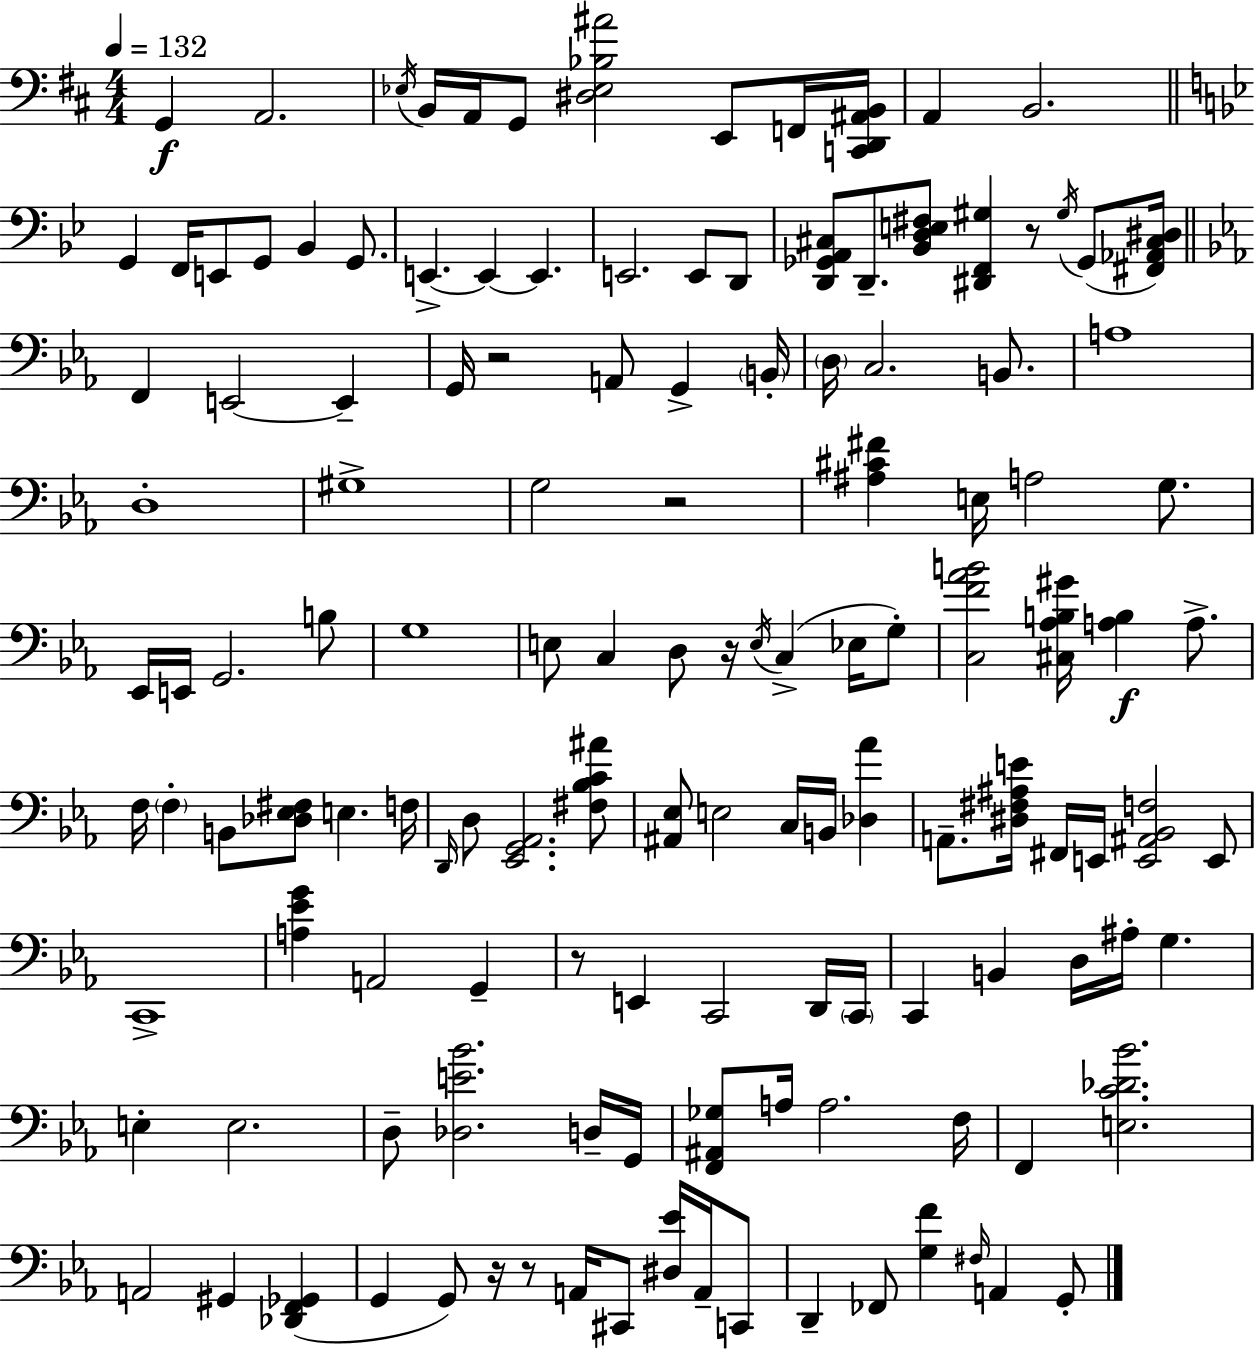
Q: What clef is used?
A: bass